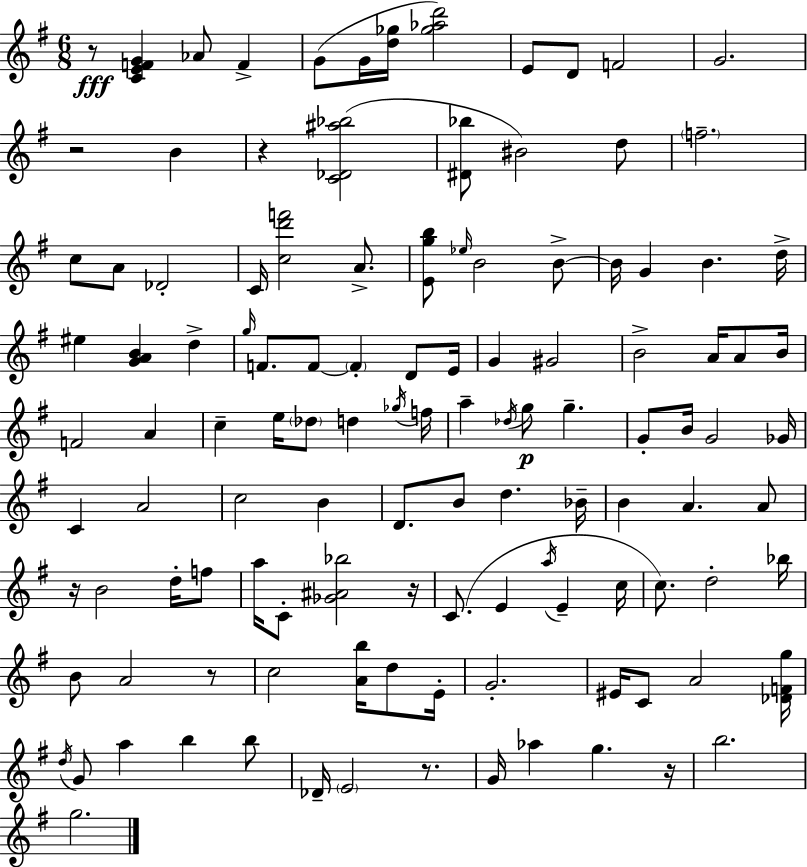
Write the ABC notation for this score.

X:1
T:
M:6/8
L:1/8
K:Em
!fff!z [CE=FG]2 _A !accent!=F2 | (G G/2 [d_g]/2 [_g_ad']4) | E D =F4 | G6 |
z4 B2 | z2 ([C_D^a_b]4 | [^D_b] ^B4) =d | !tenuto!=f6 |
c A ._D4 | C/2 [cd'=f']4 !accent!A3/2 | [Egb] {_e/2} B4 !accent!B- | B/2 G2 B3 !accent!d/2 |
^e2 [GAB]2 !accent!d2 | {g/2} =F3/2 =F- .=F2 D E/2 | G2 ^G4 | !accent!B4 A/2 A B/2 |
=F4 A2 | !tenuto!c2 e/2 _d =d2 {/_g/2} =f/2 | !tenuto!a2 {/_d/2} !p!g !tenuto!g3 | .G B/2 G4 _G/2 |
C2 A4 | c4 B2 | D3/2 B d3 !tenuto!_B/2 | B2 A3 A |
z/2 B4 .d/2 =f | a/2 .C [_G^A_b]4 z/2 | (C3/2 E2 {/a/2} !tenuto!E2 c/2 | c3/2) .d4 _b/2 |
B A4 z | c4 [Ab]/2 d .E/2 | .G6 | ^E/2 C A4 [_D=Fg]/2 |
{/d/2} G a2 b2 b | !tenuto!_D/2 E4 z3/2 | G/2 _a2 g3 z/2 | b6 |
g6 |]